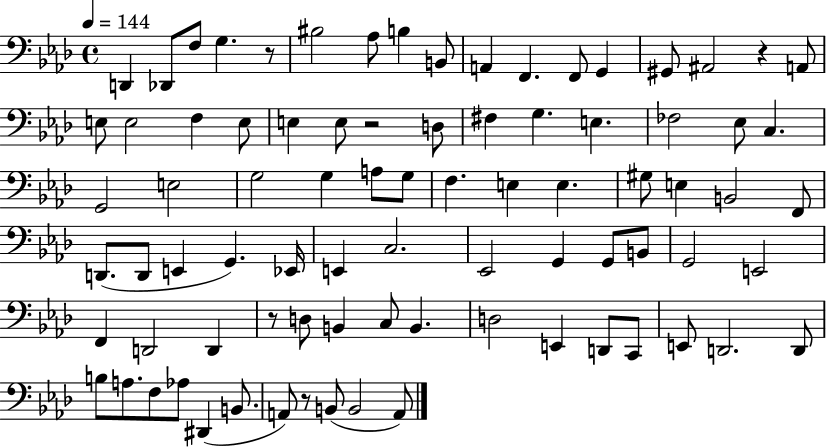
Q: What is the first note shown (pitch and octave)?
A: D2